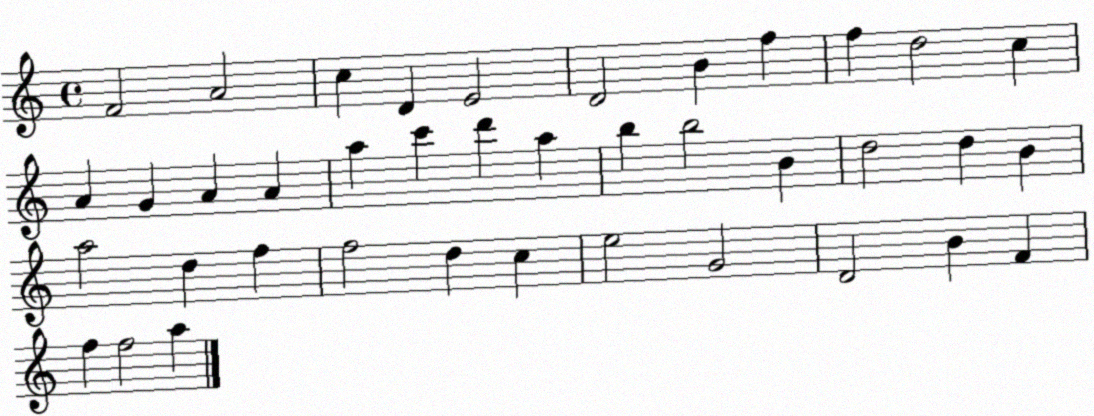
X:1
T:
M:C
L:1/8
K:C
F4 A4 | c2 D2 E4 | D4 B2 f2 | f2 d4 c2 |
A2 G2 A2 A2 | a2 c'2 d'2 a2 | b2 b4 B2 | d4 d2 B2 |
a4 d2 f2 | f4 d2 c2 | e4 G4 | D4 B2 F2 |
f2 f4 a2 |]